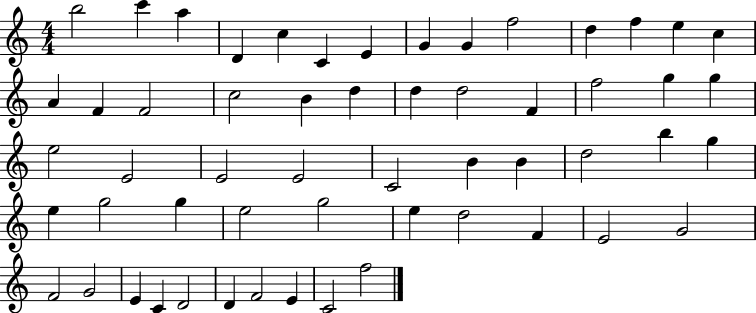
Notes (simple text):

B5/h C6/q A5/q D4/q C5/q C4/q E4/q G4/q G4/q F5/h D5/q F5/q E5/q C5/q A4/q F4/q F4/h C5/h B4/q D5/q D5/q D5/h F4/q F5/h G5/q G5/q E5/h E4/h E4/h E4/h C4/h B4/q B4/q D5/h B5/q G5/q E5/q G5/h G5/q E5/h G5/h E5/q D5/h F4/q E4/h G4/h F4/h G4/h E4/q C4/q D4/h D4/q F4/h E4/q C4/h F5/h